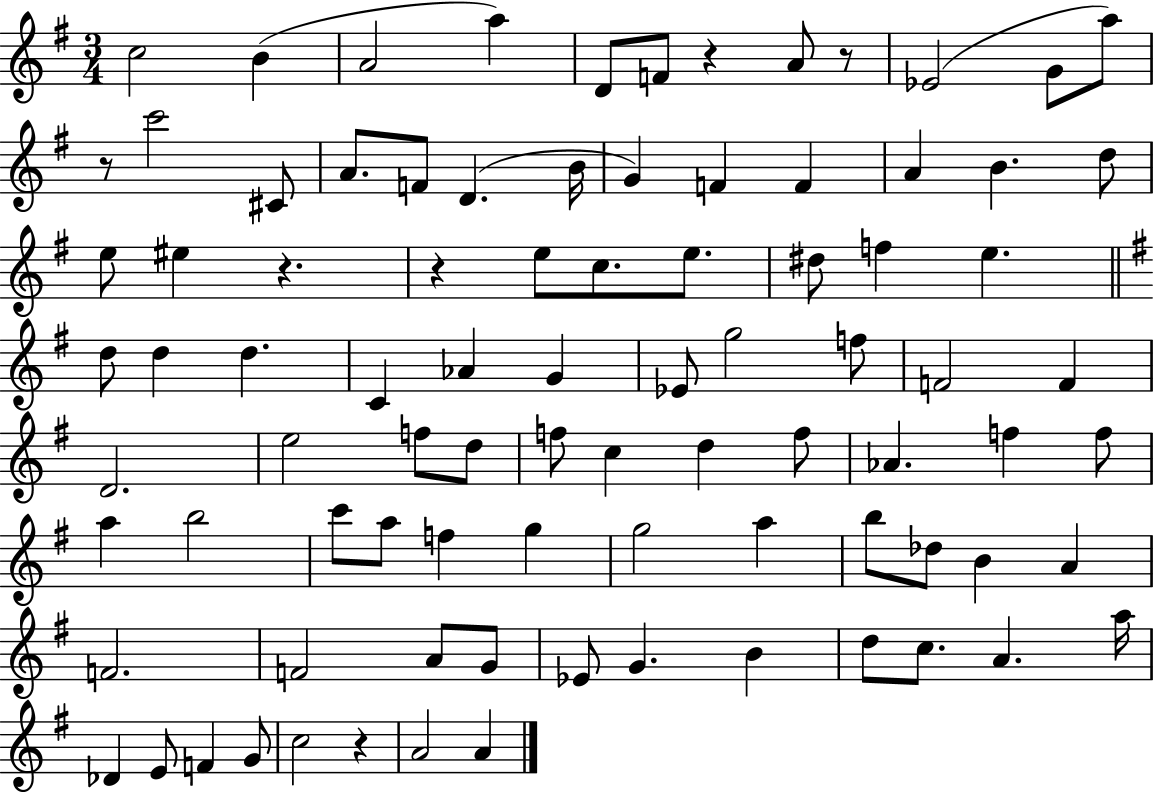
C5/h B4/q A4/h A5/q D4/e F4/e R/q A4/e R/e Eb4/h G4/e A5/e R/e C6/h C#4/e A4/e. F4/e D4/q. B4/s G4/q F4/q F4/q A4/q B4/q. D5/e E5/e E#5/q R/q. R/q E5/e C5/e. E5/e. D#5/e F5/q E5/q. D5/e D5/q D5/q. C4/q Ab4/q G4/q Eb4/e G5/h F5/e F4/h F4/q D4/h. E5/h F5/e D5/e F5/e C5/q D5/q F5/e Ab4/q. F5/q F5/e A5/q B5/h C6/e A5/e F5/q G5/q G5/h A5/q B5/e Db5/e B4/q A4/q F4/h. F4/h A4/e G4/e Eb4/e G4/q. B4/q D5/e C5/e. A4/q. A5/s Db4/q E4/e F4/q G4/e C5/h R/q A4/h A4/q